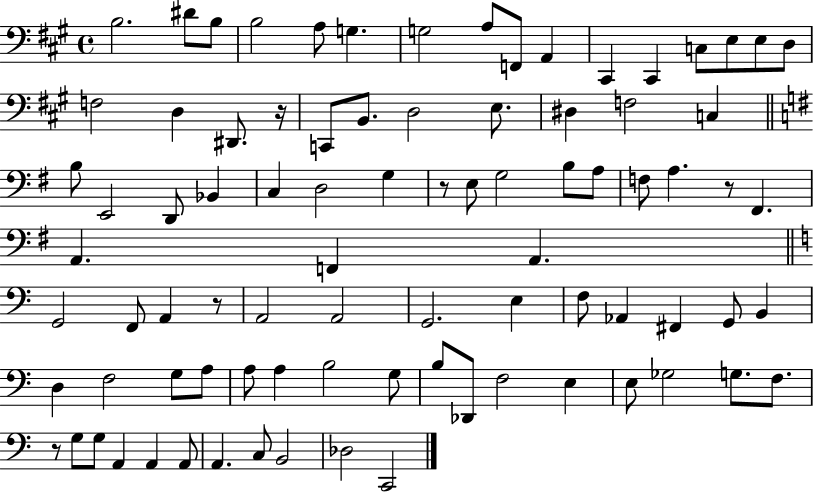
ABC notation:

X:1
T:
M:C
L:1/8
K:A clef=bass
B,6 ^D B, | B,4 A, =G,3 | =G,4 A, =F,, A,,2 | C,,2 C,,2 =C, E, E, D, |
=F,4 D,2 ^D,,3/2 z/2 | =C,, B,,3/2 D,4 E,3/2 | ^D,2 =F,4 =C,2 ||
K:G clef=bass
B, E,,4 D,, _B,,2 | C,2 D,4 G,2 | z E, G,4 B, A, | =F, A,3 z ^F,,3 |
A,,3 =F,,2 A,,3 ||
K:C clef=bass
G,,4 F,, A,,2 z | A,,4 A,,4 | G,,6 E,2 | F, _A,,2 ^F,,2 G,, B,,2 |
D,2 F,4 G, A, | A, A,2 B,4 G, | B, _D,, F,4 E,2 | E, _G,4 =G,3/2 F,3/2 |
z G, G, A,,2 A,,2 A,, | A,,3 C, B,,4 | _D,4 C,,4 |]